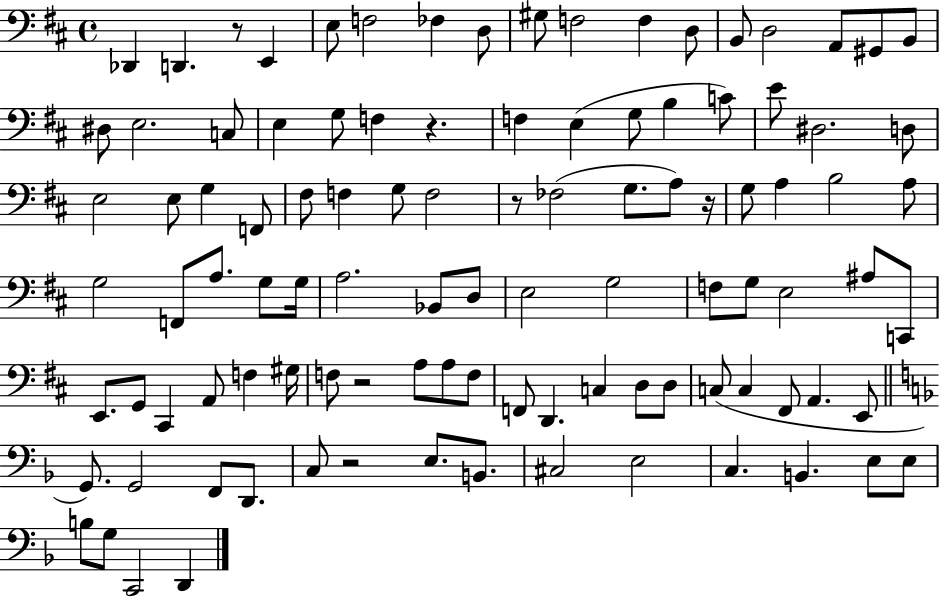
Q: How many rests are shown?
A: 6